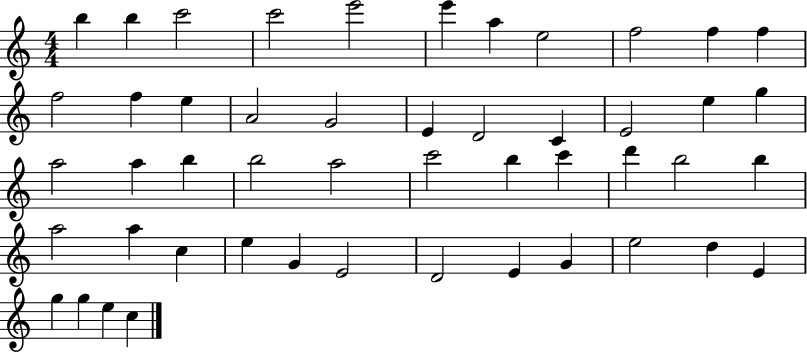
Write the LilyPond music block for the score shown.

{
  \clef treble
  \numericTimeSignature
  \time 4/4
  \key c \major
  b''4 b''4 c'''2 | c'''2 e'''2 | e'''4 a''4 e''2 | f''2 f''4 f''4 | \break f''2 f''4 e''4 | a'2 g'2 | e'4 d'2 c'4 | e'2 e''4 g''4 | \break a''2 a''4 b''4 | b''2 a''2 | c'''2 b''4 c'''4 | d'''4 b''2 b''4 | \break a''2 a''4 c''4 | e''4 g'4 e'2 | d'2 e'4 g'4 | e''2 d''4 e'4 | \break g''4 g''4 e''4 c''4 | \bar "|."
}